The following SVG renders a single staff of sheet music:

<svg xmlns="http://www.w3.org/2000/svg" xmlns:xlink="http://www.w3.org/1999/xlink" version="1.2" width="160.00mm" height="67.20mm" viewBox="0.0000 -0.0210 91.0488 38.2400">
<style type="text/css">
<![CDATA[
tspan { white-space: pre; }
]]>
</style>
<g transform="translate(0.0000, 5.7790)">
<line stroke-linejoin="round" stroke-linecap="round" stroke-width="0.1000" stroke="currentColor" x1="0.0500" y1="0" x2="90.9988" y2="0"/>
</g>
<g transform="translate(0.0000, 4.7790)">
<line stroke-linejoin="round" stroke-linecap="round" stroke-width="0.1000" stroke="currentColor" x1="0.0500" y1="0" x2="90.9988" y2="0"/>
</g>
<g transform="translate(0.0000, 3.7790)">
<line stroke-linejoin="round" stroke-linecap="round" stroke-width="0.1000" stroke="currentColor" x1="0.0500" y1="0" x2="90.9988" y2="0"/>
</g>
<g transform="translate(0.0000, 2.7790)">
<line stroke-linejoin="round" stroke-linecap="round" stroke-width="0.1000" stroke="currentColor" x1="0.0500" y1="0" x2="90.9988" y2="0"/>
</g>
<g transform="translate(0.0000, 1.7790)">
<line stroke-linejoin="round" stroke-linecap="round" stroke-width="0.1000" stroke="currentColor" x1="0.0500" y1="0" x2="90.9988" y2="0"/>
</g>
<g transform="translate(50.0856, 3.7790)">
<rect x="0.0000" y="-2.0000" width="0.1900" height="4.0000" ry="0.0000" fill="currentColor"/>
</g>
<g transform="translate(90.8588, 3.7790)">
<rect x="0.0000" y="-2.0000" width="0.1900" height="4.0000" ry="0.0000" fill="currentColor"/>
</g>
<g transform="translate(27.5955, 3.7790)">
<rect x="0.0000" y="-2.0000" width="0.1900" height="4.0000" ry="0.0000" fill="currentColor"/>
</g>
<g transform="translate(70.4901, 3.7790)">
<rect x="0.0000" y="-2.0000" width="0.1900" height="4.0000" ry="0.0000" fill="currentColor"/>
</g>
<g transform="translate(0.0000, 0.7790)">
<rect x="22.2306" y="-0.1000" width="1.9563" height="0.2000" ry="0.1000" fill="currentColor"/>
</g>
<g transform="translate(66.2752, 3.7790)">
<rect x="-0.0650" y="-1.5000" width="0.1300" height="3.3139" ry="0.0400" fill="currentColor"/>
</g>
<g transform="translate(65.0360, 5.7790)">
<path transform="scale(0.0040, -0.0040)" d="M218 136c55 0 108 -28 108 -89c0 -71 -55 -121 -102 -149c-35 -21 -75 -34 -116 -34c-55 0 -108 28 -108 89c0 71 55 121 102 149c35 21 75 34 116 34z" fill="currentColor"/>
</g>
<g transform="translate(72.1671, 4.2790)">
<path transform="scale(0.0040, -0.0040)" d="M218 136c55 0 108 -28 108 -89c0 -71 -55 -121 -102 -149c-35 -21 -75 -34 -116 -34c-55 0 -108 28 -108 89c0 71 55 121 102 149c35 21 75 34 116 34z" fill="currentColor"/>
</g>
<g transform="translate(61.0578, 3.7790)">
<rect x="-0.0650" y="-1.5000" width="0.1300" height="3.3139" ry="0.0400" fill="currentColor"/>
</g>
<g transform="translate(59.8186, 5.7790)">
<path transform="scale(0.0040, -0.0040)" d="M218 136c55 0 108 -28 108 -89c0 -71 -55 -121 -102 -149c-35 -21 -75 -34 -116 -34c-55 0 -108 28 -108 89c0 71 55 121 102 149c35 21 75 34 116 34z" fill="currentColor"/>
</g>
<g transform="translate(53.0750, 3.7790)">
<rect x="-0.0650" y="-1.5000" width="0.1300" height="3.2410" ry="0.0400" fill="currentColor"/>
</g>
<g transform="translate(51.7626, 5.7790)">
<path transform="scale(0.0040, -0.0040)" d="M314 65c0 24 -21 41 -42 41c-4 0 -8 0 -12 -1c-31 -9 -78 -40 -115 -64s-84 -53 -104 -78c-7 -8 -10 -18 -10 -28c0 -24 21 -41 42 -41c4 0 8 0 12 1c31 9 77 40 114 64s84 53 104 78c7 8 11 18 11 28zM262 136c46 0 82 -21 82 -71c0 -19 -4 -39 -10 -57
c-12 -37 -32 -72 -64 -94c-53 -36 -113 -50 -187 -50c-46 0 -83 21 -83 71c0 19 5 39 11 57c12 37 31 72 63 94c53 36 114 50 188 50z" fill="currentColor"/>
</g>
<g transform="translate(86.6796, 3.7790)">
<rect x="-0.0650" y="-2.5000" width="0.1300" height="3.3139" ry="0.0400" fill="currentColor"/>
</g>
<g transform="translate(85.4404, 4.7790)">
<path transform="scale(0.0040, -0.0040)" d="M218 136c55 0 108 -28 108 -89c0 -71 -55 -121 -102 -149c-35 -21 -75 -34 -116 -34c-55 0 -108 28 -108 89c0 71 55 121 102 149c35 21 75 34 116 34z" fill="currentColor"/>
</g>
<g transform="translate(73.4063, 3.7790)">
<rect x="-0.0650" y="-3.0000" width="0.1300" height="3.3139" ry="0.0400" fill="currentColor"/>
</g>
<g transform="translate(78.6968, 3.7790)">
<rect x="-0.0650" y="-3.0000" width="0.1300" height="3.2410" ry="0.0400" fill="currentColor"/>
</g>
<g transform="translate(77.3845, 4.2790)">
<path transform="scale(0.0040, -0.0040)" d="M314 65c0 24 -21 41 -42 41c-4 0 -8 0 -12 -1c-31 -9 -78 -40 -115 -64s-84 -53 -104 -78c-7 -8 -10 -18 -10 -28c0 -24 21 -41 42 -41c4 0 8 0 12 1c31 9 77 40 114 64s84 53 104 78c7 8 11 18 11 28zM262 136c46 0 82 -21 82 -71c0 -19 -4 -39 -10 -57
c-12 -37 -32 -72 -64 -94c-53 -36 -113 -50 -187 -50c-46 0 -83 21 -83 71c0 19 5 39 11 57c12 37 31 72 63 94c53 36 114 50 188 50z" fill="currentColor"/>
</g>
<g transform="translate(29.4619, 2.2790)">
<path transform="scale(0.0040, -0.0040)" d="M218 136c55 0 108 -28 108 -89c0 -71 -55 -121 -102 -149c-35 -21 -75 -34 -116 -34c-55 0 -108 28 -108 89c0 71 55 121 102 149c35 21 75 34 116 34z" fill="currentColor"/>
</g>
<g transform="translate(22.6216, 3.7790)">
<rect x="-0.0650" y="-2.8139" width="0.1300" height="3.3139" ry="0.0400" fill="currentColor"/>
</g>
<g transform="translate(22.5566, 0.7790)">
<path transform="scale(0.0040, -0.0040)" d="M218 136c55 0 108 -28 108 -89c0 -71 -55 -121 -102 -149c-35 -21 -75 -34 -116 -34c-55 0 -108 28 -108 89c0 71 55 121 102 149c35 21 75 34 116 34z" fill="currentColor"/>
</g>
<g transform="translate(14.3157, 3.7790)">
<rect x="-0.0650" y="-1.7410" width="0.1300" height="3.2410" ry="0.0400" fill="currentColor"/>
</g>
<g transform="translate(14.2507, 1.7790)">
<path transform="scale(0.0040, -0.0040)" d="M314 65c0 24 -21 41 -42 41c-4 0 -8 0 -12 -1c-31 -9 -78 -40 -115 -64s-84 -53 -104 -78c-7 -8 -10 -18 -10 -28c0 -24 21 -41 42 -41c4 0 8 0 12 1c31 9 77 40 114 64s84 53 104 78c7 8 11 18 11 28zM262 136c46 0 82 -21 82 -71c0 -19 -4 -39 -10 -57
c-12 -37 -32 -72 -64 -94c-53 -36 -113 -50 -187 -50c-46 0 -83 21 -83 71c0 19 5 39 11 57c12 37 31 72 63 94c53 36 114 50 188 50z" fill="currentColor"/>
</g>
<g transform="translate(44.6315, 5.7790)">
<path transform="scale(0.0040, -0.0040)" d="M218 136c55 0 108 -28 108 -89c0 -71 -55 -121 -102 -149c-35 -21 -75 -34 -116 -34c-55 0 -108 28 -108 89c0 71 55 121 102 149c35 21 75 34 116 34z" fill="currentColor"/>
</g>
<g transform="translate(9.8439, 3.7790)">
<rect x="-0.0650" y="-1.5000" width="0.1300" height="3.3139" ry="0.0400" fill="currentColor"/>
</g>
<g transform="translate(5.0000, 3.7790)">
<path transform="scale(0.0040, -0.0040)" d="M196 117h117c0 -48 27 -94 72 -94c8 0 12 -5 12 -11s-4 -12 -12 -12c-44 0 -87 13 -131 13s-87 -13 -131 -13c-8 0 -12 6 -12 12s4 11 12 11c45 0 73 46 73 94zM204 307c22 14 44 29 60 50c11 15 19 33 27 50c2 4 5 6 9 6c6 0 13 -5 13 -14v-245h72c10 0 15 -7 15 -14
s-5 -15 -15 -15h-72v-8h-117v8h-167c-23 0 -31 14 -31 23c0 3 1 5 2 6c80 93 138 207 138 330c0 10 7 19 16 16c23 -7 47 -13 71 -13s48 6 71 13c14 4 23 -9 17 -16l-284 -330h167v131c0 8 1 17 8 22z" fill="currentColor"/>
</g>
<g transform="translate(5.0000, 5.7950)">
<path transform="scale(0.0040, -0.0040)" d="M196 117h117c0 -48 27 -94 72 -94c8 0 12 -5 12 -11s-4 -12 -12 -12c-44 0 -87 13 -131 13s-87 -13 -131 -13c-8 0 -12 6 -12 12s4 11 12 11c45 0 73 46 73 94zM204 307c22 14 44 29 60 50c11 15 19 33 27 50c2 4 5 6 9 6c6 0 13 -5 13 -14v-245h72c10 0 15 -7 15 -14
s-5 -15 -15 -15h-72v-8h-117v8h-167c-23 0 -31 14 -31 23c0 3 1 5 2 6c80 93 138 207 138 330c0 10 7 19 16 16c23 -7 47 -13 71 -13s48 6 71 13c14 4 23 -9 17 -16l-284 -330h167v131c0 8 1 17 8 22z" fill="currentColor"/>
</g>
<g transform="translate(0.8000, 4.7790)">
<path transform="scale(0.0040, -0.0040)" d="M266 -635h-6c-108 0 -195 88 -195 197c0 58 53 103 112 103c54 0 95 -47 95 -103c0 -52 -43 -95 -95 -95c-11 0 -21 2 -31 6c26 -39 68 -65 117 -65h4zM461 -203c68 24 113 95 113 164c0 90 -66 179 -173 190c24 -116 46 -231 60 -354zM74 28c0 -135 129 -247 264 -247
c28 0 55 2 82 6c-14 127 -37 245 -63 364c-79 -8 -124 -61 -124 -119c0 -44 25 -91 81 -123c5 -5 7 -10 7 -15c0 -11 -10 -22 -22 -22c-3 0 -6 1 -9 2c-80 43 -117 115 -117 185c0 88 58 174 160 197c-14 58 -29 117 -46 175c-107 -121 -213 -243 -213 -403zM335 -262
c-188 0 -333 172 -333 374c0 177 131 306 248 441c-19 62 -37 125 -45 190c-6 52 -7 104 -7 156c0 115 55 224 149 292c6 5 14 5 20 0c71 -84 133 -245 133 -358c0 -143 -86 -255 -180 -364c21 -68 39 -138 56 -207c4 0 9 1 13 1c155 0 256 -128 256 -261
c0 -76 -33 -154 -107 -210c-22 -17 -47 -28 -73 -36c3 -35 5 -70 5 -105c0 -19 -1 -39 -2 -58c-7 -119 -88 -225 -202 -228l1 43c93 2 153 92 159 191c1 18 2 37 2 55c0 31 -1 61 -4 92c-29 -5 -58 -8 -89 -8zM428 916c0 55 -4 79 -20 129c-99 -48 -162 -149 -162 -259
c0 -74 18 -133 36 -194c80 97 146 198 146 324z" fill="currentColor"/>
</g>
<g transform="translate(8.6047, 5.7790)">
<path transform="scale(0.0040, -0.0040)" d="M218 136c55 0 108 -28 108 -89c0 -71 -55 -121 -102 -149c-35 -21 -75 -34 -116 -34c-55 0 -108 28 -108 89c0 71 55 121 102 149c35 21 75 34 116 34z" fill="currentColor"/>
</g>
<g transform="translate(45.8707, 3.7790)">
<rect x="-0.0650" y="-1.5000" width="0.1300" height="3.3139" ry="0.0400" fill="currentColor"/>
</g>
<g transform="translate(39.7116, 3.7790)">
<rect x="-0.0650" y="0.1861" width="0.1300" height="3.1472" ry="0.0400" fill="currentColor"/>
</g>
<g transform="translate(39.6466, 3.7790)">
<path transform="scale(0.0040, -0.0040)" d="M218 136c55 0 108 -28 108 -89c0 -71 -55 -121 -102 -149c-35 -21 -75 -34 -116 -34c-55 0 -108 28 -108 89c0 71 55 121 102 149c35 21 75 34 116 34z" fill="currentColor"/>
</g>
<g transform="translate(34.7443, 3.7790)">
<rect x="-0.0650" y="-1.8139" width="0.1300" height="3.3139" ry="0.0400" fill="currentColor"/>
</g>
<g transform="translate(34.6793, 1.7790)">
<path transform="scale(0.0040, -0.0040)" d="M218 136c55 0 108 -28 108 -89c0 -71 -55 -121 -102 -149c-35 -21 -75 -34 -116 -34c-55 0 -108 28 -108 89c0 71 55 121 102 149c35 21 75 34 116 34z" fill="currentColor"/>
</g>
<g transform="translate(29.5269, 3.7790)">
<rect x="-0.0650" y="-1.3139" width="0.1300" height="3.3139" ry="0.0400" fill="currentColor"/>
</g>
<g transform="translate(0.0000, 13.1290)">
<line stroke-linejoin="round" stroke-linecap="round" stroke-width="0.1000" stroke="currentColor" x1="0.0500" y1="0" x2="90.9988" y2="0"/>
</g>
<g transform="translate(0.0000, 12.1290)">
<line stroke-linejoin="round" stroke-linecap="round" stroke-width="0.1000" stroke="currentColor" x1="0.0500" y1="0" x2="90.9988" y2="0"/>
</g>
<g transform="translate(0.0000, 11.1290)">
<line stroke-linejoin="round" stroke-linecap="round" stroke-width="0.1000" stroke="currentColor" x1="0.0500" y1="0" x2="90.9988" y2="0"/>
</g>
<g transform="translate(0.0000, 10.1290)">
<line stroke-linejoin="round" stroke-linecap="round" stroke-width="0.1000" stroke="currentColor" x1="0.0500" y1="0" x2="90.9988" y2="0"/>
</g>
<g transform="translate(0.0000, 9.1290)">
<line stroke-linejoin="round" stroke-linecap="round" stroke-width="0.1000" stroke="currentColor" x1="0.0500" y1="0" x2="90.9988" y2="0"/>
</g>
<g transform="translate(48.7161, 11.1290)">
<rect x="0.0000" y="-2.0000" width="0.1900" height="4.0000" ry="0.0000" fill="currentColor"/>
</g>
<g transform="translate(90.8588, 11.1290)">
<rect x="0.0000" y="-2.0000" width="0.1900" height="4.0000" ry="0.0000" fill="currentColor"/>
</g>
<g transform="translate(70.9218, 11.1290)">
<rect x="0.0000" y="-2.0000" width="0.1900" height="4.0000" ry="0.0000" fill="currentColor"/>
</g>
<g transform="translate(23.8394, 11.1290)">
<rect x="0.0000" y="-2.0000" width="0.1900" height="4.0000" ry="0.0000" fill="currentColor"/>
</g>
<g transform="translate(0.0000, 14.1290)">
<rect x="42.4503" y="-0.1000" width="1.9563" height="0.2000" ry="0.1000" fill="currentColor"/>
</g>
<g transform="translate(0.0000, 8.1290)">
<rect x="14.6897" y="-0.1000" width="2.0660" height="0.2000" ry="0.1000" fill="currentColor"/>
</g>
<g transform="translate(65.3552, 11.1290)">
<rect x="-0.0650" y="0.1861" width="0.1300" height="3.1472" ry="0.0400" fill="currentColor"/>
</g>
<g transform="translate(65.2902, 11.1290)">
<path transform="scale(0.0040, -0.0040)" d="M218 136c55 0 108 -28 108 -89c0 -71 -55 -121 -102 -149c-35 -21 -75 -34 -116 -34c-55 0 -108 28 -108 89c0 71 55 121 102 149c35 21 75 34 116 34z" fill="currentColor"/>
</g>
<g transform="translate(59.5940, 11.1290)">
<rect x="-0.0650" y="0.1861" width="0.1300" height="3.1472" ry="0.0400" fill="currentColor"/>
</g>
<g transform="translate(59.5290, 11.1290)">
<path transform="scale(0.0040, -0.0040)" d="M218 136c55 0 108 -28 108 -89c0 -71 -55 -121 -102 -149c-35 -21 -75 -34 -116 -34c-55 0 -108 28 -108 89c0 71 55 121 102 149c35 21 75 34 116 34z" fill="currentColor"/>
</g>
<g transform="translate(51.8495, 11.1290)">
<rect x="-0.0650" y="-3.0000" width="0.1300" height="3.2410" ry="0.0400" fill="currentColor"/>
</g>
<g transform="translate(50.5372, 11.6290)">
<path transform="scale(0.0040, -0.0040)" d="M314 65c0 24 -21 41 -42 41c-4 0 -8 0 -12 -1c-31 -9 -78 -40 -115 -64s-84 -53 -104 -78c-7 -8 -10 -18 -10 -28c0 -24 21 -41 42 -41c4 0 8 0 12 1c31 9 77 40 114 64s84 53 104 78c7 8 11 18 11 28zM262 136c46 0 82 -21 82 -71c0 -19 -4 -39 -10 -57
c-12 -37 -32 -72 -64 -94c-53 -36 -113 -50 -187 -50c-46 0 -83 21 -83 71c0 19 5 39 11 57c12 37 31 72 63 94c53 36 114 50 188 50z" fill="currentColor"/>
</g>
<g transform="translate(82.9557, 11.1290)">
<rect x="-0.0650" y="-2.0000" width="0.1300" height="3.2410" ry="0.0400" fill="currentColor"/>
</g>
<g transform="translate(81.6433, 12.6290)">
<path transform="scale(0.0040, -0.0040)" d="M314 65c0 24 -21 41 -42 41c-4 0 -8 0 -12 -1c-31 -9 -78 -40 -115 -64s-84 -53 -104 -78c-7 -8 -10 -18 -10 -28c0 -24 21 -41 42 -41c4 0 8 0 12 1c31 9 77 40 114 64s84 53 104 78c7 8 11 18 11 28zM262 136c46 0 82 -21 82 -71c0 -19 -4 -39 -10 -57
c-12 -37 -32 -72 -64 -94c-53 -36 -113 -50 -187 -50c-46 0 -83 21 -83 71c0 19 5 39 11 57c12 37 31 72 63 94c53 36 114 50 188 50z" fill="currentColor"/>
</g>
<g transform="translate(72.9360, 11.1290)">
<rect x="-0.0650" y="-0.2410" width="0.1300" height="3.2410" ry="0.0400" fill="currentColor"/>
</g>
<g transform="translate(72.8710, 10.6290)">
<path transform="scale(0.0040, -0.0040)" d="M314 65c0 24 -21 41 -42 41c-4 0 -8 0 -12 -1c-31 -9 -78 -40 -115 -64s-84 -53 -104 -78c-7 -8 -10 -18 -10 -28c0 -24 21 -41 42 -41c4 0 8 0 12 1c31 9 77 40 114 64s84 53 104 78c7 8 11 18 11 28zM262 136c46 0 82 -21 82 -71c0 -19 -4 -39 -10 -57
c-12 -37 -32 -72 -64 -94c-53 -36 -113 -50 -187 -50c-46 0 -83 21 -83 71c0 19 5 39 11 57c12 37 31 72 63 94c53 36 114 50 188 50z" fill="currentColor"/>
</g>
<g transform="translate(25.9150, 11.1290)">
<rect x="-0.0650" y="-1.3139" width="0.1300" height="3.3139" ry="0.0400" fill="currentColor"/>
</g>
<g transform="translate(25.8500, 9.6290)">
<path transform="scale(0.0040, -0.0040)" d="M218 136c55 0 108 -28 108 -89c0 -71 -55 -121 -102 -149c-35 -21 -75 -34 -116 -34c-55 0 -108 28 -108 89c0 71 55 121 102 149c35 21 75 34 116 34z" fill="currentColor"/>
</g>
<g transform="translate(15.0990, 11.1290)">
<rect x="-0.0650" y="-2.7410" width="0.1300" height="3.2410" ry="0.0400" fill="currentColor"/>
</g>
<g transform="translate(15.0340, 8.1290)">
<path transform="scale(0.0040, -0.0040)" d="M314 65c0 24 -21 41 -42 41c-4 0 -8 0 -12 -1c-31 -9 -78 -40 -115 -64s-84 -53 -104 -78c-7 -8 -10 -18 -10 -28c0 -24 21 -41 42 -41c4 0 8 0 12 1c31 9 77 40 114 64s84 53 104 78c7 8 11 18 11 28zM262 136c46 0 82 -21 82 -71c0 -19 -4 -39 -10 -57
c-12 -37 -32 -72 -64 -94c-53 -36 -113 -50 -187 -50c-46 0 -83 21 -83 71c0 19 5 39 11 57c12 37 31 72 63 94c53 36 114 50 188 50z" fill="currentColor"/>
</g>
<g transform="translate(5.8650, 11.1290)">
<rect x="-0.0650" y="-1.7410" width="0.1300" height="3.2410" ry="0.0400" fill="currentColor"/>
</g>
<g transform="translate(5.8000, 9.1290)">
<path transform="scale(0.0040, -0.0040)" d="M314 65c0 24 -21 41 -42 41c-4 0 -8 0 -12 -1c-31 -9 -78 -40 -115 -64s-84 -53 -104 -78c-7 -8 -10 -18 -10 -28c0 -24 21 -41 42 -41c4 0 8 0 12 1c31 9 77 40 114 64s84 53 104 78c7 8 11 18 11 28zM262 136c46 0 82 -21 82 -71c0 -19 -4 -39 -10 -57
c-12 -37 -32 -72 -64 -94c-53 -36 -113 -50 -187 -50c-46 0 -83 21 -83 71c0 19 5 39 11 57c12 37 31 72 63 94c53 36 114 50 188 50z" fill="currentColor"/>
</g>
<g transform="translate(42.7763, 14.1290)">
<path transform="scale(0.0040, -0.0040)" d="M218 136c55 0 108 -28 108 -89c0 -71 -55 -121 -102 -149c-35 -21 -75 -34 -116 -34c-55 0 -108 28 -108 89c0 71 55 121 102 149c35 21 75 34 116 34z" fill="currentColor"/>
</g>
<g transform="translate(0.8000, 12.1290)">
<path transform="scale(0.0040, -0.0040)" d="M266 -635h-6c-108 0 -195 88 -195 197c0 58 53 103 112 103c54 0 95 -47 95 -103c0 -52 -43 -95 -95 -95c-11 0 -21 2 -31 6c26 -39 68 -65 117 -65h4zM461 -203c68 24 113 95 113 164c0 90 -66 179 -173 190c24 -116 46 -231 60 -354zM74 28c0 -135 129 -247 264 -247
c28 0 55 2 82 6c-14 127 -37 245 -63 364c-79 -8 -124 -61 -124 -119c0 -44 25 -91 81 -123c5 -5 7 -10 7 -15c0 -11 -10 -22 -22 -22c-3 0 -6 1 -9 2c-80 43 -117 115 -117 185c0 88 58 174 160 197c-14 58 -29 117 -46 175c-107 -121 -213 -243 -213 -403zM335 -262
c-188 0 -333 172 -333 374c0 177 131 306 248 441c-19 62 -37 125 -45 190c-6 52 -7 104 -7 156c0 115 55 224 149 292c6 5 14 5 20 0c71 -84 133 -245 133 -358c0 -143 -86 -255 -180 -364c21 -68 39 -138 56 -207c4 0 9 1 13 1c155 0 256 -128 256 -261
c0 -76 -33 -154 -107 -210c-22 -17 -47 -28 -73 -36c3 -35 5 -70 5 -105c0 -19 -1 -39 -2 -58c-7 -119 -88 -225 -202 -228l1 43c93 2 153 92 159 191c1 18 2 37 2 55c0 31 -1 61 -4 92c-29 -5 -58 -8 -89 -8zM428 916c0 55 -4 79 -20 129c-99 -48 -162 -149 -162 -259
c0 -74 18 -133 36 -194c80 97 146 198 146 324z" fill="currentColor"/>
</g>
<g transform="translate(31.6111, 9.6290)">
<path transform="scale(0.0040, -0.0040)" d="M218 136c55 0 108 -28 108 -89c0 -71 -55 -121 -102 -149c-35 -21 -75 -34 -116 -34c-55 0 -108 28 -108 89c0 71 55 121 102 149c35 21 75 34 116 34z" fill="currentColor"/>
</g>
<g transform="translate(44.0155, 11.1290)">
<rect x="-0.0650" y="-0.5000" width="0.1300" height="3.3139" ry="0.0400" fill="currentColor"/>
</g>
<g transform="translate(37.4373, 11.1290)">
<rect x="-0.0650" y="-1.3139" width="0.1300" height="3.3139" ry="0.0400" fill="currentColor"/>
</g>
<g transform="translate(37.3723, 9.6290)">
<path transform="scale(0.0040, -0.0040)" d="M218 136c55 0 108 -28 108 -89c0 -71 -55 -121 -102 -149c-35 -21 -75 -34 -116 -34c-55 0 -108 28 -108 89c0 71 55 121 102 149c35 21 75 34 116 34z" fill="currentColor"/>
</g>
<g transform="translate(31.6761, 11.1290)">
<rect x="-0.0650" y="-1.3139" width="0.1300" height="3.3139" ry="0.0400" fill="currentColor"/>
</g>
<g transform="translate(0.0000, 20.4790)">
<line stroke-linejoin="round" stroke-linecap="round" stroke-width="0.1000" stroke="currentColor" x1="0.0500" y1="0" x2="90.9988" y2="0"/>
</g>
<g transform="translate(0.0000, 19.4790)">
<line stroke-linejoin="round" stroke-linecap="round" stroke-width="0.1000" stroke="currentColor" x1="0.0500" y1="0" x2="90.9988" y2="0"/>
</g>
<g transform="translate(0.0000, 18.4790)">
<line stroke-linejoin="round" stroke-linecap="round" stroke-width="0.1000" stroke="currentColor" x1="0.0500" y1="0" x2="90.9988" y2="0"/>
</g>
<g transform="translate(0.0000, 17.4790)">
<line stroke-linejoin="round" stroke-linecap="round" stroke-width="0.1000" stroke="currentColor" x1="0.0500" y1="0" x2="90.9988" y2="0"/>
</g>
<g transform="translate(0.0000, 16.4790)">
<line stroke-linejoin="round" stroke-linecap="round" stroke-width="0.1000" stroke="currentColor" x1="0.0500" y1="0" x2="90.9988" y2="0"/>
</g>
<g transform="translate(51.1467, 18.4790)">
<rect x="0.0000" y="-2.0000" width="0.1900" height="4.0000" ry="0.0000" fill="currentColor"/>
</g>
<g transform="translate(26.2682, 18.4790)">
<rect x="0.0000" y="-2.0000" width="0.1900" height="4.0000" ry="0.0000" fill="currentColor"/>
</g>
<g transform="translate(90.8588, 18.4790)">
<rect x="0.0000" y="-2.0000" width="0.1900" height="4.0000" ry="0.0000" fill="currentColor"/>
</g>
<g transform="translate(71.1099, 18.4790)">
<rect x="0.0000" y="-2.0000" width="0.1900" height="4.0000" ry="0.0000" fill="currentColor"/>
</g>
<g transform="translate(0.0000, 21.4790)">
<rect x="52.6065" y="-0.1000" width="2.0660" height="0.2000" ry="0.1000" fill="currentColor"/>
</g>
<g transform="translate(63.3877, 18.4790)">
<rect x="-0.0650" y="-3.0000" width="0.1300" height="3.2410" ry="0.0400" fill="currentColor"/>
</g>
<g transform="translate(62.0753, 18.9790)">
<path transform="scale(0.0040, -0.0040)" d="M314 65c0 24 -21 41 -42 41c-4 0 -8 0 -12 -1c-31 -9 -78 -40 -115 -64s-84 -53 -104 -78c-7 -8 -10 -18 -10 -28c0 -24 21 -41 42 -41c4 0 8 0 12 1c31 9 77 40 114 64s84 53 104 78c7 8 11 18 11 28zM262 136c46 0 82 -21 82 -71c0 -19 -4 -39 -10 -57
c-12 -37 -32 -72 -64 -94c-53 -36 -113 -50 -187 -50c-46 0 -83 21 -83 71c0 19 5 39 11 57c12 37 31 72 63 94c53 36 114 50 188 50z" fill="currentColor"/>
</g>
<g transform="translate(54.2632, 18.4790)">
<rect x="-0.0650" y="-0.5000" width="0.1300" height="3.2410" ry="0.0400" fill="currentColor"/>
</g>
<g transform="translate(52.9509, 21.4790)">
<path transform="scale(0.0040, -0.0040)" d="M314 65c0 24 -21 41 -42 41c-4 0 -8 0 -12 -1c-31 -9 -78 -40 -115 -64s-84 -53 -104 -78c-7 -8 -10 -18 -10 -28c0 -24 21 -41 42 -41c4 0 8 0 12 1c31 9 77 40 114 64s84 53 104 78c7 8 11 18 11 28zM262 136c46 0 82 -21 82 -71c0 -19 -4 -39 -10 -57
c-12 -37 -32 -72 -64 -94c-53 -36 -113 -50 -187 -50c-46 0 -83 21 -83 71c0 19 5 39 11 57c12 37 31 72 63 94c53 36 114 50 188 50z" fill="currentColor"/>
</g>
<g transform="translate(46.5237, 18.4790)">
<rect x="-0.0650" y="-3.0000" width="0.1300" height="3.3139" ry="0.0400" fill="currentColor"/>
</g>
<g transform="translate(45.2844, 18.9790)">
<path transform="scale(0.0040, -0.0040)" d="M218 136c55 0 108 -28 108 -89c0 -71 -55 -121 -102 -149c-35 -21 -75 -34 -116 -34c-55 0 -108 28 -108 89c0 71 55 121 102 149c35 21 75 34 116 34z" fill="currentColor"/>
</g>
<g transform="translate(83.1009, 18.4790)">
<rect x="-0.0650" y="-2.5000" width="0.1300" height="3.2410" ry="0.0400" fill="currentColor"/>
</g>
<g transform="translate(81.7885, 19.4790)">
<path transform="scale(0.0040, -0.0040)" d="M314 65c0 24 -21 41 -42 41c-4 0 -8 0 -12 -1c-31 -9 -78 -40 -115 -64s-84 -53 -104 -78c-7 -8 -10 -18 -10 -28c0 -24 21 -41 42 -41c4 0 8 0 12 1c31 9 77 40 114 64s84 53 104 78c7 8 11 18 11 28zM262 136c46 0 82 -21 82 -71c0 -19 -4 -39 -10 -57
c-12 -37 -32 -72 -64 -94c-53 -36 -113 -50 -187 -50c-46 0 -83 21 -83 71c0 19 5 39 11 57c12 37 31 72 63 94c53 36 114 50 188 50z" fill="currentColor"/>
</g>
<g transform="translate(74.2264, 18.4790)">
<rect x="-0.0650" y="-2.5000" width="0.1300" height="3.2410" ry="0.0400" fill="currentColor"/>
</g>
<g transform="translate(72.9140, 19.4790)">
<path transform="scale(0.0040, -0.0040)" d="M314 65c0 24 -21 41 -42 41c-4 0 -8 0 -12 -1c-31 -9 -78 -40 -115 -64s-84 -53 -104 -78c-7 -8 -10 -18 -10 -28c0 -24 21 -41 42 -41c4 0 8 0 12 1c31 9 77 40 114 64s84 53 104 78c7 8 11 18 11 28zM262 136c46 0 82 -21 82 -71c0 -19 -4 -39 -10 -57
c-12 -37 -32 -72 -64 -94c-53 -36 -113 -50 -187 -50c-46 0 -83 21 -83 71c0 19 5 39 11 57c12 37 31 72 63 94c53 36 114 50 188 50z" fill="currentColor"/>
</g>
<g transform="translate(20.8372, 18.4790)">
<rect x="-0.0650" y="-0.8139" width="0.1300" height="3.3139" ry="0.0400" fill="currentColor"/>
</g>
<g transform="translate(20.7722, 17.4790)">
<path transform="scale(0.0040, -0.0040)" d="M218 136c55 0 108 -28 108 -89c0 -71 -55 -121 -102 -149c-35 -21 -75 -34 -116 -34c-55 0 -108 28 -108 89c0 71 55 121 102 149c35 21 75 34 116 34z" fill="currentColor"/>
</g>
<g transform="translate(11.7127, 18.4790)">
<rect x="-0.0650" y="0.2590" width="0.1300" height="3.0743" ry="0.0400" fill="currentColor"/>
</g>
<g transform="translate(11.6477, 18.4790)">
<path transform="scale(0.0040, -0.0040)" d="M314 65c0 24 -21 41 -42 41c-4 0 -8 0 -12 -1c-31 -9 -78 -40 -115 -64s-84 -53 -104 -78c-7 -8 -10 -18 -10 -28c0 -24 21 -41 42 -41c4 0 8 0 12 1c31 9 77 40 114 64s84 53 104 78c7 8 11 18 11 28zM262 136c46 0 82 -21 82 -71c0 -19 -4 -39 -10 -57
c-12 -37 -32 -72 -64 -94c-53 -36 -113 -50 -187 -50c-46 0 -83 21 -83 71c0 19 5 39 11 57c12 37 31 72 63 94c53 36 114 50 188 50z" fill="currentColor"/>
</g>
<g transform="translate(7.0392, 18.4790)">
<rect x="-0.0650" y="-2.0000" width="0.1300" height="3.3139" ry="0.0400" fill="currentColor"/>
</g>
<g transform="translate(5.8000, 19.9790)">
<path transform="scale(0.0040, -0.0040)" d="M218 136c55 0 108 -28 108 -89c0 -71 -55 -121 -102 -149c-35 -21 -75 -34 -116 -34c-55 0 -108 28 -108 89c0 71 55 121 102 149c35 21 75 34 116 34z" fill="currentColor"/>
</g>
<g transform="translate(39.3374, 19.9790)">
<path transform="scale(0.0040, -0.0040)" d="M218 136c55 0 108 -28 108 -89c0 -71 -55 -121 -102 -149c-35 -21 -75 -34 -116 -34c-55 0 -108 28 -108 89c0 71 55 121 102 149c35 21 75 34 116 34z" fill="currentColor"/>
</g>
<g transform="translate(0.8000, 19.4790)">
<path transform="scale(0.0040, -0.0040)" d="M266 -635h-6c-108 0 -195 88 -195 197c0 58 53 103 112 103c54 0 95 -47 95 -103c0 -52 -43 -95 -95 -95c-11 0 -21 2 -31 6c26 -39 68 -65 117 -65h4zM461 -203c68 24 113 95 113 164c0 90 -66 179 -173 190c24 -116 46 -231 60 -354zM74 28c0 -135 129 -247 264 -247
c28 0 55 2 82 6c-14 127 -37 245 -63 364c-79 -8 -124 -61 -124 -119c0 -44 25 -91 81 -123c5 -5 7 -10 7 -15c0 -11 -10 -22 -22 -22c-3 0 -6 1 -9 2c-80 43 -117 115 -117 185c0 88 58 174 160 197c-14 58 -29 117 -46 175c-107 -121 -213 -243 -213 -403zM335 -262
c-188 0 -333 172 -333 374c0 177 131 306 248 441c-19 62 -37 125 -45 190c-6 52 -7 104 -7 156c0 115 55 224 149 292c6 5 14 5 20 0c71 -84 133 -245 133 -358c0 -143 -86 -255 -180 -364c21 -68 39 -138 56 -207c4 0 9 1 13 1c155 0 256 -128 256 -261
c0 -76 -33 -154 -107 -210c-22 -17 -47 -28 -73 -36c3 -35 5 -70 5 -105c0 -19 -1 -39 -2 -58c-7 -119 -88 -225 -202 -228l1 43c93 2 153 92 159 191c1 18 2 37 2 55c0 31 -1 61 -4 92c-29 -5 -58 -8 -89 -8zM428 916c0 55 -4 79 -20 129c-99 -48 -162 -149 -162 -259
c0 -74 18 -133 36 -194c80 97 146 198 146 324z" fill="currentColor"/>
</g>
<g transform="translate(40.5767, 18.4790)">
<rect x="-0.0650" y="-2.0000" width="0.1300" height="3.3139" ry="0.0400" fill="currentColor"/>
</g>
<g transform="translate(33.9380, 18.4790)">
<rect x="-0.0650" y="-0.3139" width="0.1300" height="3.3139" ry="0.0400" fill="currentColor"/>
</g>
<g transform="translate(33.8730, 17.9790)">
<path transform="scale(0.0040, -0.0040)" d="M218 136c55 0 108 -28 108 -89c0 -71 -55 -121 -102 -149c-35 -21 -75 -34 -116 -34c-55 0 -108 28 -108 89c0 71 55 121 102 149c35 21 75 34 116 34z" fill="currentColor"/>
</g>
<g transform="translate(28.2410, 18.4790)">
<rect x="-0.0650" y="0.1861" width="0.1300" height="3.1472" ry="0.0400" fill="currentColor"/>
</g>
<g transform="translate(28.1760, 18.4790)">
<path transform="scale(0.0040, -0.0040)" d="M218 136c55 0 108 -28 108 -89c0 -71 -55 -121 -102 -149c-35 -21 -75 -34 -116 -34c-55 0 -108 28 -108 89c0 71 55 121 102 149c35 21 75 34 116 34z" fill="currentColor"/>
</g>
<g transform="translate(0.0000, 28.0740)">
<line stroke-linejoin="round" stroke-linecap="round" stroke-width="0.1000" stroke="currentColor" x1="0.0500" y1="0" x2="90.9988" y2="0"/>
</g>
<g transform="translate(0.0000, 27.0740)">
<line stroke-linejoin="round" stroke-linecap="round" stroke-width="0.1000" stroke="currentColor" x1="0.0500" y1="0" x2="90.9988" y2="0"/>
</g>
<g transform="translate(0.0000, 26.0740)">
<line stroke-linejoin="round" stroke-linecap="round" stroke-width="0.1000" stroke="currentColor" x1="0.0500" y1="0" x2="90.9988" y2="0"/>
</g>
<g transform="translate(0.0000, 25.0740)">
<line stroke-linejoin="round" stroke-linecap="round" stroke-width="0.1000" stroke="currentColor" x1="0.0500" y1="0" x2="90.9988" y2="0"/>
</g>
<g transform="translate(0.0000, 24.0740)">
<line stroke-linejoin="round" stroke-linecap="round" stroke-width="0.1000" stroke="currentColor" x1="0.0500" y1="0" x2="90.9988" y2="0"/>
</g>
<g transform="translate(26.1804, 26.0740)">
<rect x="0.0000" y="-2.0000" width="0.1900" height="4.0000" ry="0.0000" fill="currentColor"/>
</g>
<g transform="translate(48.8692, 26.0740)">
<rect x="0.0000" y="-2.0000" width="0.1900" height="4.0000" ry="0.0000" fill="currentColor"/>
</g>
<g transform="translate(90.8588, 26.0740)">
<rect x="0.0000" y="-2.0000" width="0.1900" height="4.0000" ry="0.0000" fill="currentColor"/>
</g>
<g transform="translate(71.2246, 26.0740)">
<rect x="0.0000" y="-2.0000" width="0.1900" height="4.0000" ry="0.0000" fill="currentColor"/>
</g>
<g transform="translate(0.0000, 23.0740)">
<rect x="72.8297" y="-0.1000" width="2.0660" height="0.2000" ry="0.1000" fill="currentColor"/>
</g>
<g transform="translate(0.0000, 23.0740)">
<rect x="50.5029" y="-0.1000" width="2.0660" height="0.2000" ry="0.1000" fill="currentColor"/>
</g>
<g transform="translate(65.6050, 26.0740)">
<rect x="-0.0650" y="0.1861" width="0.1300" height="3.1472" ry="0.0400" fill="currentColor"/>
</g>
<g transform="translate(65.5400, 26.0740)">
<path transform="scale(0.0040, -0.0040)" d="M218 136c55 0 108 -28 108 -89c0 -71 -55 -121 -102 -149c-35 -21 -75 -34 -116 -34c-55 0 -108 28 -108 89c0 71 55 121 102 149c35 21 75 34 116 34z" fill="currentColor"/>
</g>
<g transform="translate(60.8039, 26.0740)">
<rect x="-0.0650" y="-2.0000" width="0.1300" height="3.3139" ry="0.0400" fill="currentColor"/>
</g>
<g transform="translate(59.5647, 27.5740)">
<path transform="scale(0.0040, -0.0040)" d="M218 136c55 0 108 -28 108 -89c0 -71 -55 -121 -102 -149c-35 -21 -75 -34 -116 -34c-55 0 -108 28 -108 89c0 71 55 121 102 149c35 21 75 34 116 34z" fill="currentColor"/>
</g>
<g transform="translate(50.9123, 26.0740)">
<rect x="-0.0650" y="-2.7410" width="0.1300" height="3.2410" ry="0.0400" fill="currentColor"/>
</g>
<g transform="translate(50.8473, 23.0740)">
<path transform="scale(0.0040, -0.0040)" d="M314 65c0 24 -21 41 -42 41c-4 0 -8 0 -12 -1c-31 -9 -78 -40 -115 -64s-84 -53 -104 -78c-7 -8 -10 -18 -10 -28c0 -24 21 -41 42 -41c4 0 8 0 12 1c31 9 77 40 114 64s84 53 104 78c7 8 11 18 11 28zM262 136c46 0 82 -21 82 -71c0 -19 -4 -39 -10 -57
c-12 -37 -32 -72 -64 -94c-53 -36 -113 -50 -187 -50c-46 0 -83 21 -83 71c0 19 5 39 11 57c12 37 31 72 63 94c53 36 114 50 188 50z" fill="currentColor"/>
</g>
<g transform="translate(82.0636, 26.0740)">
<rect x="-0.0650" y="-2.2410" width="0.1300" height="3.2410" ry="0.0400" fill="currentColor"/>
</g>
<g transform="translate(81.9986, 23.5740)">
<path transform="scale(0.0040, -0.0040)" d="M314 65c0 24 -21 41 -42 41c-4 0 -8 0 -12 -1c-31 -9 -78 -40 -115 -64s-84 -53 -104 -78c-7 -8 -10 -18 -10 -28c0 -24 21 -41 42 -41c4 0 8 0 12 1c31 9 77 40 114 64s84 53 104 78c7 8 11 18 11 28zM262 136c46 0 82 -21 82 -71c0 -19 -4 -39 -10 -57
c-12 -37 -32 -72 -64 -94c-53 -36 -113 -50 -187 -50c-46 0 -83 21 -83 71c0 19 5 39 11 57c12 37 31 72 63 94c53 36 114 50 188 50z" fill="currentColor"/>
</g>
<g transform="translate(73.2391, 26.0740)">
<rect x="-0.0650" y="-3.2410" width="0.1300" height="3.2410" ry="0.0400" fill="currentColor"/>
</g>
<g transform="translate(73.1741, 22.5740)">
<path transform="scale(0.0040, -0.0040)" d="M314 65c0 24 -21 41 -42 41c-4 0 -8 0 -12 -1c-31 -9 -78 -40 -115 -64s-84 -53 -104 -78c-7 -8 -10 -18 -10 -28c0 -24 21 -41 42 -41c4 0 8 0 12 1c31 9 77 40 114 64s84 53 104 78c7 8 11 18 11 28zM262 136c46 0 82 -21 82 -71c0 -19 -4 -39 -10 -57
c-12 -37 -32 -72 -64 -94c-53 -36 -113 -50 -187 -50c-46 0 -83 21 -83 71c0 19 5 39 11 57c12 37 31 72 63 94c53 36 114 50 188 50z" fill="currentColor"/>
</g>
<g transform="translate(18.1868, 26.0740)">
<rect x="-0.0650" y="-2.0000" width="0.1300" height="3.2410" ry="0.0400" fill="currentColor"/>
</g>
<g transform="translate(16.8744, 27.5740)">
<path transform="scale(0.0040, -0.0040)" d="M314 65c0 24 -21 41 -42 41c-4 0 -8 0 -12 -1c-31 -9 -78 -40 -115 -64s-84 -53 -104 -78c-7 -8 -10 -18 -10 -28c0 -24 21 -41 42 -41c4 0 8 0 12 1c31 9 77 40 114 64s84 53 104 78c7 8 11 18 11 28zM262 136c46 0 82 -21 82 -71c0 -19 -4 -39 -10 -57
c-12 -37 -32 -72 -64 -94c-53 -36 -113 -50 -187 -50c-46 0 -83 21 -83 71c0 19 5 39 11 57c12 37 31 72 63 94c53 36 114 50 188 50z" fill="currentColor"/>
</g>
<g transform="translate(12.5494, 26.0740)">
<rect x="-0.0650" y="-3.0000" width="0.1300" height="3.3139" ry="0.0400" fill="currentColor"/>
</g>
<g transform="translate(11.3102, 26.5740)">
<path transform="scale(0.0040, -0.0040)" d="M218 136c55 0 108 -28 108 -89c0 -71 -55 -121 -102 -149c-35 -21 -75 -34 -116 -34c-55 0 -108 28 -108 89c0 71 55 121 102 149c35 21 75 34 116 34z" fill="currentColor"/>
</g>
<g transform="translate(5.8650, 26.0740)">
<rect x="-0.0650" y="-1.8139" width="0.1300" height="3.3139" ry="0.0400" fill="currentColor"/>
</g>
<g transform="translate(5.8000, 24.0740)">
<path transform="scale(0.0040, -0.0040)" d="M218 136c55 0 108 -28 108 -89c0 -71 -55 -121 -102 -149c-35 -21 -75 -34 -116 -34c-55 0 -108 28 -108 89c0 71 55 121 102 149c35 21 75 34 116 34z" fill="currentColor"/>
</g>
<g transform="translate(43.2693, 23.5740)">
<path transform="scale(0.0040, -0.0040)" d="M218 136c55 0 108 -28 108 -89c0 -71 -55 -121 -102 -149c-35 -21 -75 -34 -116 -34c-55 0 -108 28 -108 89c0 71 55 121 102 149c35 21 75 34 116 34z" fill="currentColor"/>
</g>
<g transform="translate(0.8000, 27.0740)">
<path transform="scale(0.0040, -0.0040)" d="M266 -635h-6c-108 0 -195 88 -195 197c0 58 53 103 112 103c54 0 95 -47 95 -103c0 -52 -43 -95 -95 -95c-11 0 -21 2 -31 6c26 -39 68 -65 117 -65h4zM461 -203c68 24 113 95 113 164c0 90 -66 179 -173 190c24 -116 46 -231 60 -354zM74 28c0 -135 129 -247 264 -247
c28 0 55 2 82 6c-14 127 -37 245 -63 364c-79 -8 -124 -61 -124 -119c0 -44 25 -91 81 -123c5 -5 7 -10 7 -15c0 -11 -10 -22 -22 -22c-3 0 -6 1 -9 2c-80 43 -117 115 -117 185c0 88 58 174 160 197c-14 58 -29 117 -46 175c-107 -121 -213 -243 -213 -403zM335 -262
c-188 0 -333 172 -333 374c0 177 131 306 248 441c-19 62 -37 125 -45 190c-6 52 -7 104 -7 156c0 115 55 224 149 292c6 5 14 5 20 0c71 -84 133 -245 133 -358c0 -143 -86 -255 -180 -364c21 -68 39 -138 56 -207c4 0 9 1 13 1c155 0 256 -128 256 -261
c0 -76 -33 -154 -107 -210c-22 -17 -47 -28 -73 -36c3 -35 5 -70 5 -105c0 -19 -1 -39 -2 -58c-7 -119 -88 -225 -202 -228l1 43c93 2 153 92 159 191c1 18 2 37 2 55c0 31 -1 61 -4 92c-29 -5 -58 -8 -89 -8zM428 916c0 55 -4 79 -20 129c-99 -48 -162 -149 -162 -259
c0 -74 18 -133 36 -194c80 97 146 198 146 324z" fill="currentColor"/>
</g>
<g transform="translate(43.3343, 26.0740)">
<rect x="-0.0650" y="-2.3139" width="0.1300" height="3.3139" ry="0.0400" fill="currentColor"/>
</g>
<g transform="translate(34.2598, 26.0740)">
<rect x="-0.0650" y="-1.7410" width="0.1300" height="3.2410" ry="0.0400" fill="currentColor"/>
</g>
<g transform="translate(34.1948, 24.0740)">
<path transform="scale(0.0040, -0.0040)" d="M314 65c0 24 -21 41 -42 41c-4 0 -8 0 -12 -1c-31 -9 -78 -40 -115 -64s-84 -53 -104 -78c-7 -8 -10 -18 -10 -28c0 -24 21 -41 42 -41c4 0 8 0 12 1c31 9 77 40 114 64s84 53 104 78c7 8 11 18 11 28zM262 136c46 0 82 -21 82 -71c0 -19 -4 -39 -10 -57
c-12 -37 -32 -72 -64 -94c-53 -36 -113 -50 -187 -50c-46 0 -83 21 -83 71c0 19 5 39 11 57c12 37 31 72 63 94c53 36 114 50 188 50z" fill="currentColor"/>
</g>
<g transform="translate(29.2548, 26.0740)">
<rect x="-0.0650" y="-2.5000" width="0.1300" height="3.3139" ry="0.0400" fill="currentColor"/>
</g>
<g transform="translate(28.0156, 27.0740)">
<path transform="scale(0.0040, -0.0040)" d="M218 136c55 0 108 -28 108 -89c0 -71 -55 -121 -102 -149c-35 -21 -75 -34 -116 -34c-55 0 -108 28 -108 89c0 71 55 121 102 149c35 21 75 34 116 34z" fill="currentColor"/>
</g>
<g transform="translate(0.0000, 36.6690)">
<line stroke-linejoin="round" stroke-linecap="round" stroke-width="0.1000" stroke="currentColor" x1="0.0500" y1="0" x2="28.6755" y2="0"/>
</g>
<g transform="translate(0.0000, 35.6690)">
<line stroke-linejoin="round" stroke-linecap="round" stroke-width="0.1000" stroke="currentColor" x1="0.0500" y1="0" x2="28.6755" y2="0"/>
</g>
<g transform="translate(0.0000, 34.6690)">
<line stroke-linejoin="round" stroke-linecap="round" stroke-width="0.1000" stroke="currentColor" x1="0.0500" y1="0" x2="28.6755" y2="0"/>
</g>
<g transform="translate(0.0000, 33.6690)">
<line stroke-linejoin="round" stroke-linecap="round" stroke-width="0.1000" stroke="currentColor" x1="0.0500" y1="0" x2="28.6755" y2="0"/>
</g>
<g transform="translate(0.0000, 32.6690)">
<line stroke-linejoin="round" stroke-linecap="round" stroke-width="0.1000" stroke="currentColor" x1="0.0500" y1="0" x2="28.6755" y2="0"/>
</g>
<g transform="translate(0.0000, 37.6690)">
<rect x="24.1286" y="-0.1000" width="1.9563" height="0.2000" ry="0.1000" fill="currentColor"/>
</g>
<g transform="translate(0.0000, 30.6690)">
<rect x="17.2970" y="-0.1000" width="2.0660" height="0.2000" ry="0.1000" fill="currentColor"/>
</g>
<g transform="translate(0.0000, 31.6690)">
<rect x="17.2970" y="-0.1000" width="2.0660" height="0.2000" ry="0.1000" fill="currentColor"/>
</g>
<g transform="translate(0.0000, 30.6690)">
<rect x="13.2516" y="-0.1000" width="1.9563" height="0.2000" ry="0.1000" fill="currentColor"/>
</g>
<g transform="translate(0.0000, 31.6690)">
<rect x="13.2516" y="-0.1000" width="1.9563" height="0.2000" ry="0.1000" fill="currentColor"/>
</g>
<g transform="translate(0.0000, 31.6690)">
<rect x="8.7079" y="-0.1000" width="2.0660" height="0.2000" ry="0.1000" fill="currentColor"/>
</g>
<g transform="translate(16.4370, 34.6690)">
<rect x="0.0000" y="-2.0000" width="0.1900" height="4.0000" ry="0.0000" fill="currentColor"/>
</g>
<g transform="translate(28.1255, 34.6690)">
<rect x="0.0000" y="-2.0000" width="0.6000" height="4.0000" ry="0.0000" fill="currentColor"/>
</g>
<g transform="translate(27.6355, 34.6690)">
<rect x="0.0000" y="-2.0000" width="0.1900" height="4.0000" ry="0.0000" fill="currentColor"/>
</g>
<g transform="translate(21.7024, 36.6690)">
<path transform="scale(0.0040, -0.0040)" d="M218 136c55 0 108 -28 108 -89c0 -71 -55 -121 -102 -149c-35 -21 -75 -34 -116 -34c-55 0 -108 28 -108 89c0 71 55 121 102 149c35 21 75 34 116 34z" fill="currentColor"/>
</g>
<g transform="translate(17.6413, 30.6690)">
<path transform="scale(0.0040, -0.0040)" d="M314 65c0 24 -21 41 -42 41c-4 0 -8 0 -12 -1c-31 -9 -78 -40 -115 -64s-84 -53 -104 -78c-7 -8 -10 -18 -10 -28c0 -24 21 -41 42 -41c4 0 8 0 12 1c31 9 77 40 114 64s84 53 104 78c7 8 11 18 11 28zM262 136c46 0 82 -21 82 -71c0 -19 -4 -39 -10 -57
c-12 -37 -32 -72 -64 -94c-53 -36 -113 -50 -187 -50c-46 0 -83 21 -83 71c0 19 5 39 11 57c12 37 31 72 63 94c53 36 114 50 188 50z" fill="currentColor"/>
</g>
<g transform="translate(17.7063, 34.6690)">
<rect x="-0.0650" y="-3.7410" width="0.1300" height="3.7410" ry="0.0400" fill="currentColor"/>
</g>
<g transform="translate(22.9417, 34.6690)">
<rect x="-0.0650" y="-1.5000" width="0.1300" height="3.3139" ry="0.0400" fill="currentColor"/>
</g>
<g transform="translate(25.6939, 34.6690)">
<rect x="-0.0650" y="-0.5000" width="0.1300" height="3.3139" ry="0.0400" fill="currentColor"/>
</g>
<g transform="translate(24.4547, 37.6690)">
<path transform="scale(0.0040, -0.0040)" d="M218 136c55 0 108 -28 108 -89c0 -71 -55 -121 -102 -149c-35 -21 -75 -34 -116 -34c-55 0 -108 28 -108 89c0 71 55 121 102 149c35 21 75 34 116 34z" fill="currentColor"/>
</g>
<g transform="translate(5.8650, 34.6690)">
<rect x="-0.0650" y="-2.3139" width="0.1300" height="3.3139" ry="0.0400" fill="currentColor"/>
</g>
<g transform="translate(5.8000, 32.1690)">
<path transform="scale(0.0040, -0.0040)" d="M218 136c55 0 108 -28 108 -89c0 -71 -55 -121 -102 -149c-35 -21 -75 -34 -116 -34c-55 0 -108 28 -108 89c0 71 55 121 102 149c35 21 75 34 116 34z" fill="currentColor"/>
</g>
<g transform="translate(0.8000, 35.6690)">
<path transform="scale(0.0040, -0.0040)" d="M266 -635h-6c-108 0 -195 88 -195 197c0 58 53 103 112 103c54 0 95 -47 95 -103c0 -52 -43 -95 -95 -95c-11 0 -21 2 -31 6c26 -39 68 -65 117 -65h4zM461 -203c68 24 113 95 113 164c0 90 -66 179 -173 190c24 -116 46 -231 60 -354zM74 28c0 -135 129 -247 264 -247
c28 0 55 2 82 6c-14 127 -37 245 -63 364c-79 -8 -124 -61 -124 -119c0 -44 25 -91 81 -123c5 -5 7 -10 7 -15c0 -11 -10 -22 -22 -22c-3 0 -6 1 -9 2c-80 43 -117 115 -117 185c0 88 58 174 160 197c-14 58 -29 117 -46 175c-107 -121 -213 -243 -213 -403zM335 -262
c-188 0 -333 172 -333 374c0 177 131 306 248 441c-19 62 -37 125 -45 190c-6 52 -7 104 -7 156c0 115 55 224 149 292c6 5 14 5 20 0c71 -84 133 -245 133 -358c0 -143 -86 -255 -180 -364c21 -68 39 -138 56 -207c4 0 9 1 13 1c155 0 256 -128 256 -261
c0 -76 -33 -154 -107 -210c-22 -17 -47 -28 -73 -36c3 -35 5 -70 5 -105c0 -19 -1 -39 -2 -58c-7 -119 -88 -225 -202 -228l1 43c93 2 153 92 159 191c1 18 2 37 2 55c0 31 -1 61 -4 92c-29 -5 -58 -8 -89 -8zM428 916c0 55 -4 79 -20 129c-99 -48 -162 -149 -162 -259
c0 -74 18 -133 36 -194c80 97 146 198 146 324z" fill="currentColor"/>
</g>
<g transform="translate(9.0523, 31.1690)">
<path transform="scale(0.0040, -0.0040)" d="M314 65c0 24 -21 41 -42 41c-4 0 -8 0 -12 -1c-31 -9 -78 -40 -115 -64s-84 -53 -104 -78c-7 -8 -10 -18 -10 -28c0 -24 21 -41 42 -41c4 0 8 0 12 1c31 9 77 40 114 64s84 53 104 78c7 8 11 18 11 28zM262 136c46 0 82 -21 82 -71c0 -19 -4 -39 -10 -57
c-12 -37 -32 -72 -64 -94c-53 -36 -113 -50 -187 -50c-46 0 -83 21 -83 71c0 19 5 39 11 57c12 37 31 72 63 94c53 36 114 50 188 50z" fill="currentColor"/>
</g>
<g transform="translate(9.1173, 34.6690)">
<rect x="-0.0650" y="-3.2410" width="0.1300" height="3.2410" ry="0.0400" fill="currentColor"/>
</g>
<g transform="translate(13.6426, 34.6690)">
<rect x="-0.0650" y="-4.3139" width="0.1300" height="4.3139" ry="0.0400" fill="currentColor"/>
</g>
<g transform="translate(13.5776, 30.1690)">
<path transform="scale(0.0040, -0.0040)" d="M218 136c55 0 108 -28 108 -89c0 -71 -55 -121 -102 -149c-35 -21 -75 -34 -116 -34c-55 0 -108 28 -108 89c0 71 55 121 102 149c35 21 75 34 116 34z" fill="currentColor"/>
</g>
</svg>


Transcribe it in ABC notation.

X:1
T:
M:4/4
L:1/8
K:C
E2 f4 a2 | e2 f2 B2 E2 | E4 E2 E2 | A2 A4 G2 |
f4 a4 | e2 e2 e2 C2 | A4 B2 B2 | c4 F4 |
F2 B4 d2 | B2 c2 F2 A2 | C4 A4 | G4 G4 |
f2 A2 F4 | G2 f4 g2 | a4 F2 B2 | b4 g4 |
g2 b4 d'2 | c'4 E2 C2 |]